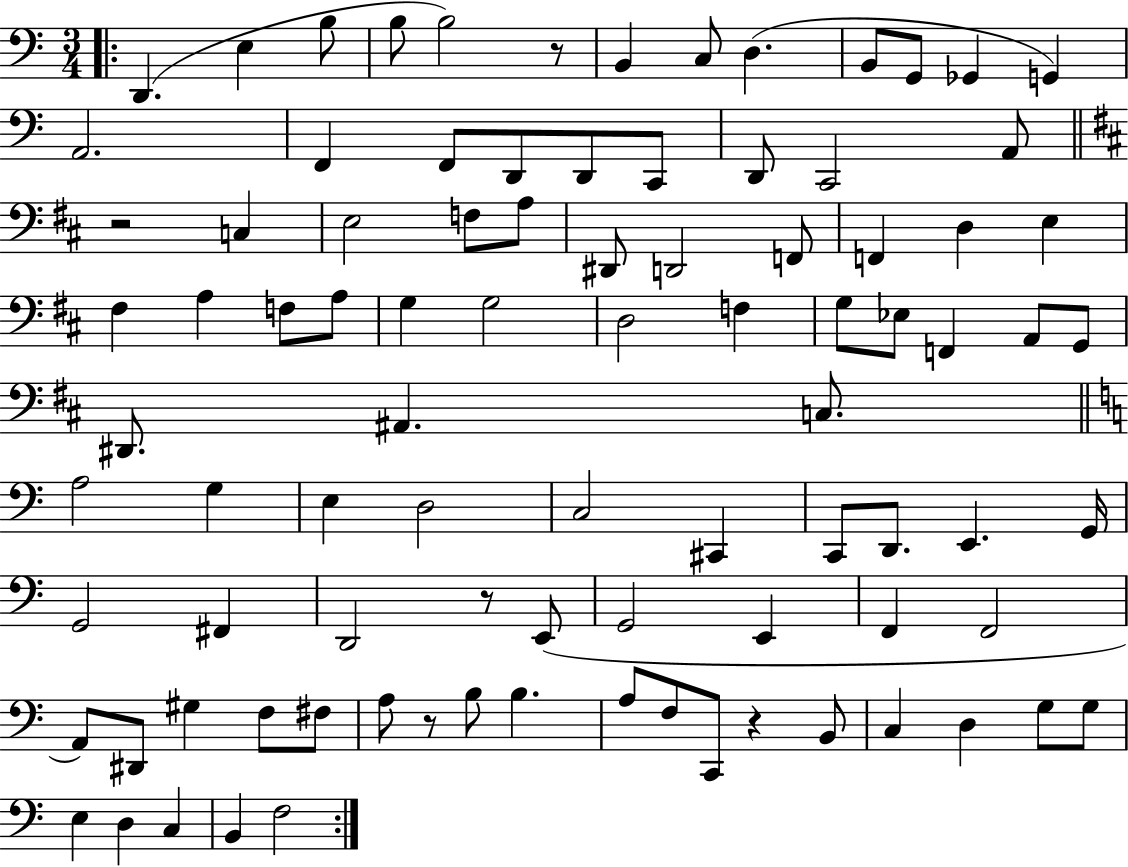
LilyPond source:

{
  \clef bass
  \numericTimeSignature
  \time 3/4
  \key c \major
  \repeat volta 2 { \bar ".|:" d,4.( e4 b8 | b8 b2) r8 | b,4 c8 d4.( | b,8 g,8 ges,4 g,4) | \break a,2. | f,4 f,8 d,8 d,8 c,8 | d,8 c,2 a,8 | \bar "||" \break \key d \major r2 c4 | e2 f8 a8 | dis,8 d,2 f,8 | f,4 d4 e4 | \break fis4 a4 f8 a8 | g4 g2 | d2 f4 | g8 ees8 f,4 a,8 g,8 | \break dis,8. ais,4. c8. | \bar "||" \break \key c \major a2 g4 | e4 d2 | c2 cis,4 | c,8 d,8. e,4. g,16 | \break g,2 fis,4 | d,2 r8 e,8( | g,2 e,4 | f,4 f,2 | \break a,8) dis,8 gis4 f8 fis8 | a8 r8 b8 b4. | a8 f8 c,8 r4 b,8 | c4 d4 g8 g8 | \break e4 d4 c4 | b,4 f2 | }
}